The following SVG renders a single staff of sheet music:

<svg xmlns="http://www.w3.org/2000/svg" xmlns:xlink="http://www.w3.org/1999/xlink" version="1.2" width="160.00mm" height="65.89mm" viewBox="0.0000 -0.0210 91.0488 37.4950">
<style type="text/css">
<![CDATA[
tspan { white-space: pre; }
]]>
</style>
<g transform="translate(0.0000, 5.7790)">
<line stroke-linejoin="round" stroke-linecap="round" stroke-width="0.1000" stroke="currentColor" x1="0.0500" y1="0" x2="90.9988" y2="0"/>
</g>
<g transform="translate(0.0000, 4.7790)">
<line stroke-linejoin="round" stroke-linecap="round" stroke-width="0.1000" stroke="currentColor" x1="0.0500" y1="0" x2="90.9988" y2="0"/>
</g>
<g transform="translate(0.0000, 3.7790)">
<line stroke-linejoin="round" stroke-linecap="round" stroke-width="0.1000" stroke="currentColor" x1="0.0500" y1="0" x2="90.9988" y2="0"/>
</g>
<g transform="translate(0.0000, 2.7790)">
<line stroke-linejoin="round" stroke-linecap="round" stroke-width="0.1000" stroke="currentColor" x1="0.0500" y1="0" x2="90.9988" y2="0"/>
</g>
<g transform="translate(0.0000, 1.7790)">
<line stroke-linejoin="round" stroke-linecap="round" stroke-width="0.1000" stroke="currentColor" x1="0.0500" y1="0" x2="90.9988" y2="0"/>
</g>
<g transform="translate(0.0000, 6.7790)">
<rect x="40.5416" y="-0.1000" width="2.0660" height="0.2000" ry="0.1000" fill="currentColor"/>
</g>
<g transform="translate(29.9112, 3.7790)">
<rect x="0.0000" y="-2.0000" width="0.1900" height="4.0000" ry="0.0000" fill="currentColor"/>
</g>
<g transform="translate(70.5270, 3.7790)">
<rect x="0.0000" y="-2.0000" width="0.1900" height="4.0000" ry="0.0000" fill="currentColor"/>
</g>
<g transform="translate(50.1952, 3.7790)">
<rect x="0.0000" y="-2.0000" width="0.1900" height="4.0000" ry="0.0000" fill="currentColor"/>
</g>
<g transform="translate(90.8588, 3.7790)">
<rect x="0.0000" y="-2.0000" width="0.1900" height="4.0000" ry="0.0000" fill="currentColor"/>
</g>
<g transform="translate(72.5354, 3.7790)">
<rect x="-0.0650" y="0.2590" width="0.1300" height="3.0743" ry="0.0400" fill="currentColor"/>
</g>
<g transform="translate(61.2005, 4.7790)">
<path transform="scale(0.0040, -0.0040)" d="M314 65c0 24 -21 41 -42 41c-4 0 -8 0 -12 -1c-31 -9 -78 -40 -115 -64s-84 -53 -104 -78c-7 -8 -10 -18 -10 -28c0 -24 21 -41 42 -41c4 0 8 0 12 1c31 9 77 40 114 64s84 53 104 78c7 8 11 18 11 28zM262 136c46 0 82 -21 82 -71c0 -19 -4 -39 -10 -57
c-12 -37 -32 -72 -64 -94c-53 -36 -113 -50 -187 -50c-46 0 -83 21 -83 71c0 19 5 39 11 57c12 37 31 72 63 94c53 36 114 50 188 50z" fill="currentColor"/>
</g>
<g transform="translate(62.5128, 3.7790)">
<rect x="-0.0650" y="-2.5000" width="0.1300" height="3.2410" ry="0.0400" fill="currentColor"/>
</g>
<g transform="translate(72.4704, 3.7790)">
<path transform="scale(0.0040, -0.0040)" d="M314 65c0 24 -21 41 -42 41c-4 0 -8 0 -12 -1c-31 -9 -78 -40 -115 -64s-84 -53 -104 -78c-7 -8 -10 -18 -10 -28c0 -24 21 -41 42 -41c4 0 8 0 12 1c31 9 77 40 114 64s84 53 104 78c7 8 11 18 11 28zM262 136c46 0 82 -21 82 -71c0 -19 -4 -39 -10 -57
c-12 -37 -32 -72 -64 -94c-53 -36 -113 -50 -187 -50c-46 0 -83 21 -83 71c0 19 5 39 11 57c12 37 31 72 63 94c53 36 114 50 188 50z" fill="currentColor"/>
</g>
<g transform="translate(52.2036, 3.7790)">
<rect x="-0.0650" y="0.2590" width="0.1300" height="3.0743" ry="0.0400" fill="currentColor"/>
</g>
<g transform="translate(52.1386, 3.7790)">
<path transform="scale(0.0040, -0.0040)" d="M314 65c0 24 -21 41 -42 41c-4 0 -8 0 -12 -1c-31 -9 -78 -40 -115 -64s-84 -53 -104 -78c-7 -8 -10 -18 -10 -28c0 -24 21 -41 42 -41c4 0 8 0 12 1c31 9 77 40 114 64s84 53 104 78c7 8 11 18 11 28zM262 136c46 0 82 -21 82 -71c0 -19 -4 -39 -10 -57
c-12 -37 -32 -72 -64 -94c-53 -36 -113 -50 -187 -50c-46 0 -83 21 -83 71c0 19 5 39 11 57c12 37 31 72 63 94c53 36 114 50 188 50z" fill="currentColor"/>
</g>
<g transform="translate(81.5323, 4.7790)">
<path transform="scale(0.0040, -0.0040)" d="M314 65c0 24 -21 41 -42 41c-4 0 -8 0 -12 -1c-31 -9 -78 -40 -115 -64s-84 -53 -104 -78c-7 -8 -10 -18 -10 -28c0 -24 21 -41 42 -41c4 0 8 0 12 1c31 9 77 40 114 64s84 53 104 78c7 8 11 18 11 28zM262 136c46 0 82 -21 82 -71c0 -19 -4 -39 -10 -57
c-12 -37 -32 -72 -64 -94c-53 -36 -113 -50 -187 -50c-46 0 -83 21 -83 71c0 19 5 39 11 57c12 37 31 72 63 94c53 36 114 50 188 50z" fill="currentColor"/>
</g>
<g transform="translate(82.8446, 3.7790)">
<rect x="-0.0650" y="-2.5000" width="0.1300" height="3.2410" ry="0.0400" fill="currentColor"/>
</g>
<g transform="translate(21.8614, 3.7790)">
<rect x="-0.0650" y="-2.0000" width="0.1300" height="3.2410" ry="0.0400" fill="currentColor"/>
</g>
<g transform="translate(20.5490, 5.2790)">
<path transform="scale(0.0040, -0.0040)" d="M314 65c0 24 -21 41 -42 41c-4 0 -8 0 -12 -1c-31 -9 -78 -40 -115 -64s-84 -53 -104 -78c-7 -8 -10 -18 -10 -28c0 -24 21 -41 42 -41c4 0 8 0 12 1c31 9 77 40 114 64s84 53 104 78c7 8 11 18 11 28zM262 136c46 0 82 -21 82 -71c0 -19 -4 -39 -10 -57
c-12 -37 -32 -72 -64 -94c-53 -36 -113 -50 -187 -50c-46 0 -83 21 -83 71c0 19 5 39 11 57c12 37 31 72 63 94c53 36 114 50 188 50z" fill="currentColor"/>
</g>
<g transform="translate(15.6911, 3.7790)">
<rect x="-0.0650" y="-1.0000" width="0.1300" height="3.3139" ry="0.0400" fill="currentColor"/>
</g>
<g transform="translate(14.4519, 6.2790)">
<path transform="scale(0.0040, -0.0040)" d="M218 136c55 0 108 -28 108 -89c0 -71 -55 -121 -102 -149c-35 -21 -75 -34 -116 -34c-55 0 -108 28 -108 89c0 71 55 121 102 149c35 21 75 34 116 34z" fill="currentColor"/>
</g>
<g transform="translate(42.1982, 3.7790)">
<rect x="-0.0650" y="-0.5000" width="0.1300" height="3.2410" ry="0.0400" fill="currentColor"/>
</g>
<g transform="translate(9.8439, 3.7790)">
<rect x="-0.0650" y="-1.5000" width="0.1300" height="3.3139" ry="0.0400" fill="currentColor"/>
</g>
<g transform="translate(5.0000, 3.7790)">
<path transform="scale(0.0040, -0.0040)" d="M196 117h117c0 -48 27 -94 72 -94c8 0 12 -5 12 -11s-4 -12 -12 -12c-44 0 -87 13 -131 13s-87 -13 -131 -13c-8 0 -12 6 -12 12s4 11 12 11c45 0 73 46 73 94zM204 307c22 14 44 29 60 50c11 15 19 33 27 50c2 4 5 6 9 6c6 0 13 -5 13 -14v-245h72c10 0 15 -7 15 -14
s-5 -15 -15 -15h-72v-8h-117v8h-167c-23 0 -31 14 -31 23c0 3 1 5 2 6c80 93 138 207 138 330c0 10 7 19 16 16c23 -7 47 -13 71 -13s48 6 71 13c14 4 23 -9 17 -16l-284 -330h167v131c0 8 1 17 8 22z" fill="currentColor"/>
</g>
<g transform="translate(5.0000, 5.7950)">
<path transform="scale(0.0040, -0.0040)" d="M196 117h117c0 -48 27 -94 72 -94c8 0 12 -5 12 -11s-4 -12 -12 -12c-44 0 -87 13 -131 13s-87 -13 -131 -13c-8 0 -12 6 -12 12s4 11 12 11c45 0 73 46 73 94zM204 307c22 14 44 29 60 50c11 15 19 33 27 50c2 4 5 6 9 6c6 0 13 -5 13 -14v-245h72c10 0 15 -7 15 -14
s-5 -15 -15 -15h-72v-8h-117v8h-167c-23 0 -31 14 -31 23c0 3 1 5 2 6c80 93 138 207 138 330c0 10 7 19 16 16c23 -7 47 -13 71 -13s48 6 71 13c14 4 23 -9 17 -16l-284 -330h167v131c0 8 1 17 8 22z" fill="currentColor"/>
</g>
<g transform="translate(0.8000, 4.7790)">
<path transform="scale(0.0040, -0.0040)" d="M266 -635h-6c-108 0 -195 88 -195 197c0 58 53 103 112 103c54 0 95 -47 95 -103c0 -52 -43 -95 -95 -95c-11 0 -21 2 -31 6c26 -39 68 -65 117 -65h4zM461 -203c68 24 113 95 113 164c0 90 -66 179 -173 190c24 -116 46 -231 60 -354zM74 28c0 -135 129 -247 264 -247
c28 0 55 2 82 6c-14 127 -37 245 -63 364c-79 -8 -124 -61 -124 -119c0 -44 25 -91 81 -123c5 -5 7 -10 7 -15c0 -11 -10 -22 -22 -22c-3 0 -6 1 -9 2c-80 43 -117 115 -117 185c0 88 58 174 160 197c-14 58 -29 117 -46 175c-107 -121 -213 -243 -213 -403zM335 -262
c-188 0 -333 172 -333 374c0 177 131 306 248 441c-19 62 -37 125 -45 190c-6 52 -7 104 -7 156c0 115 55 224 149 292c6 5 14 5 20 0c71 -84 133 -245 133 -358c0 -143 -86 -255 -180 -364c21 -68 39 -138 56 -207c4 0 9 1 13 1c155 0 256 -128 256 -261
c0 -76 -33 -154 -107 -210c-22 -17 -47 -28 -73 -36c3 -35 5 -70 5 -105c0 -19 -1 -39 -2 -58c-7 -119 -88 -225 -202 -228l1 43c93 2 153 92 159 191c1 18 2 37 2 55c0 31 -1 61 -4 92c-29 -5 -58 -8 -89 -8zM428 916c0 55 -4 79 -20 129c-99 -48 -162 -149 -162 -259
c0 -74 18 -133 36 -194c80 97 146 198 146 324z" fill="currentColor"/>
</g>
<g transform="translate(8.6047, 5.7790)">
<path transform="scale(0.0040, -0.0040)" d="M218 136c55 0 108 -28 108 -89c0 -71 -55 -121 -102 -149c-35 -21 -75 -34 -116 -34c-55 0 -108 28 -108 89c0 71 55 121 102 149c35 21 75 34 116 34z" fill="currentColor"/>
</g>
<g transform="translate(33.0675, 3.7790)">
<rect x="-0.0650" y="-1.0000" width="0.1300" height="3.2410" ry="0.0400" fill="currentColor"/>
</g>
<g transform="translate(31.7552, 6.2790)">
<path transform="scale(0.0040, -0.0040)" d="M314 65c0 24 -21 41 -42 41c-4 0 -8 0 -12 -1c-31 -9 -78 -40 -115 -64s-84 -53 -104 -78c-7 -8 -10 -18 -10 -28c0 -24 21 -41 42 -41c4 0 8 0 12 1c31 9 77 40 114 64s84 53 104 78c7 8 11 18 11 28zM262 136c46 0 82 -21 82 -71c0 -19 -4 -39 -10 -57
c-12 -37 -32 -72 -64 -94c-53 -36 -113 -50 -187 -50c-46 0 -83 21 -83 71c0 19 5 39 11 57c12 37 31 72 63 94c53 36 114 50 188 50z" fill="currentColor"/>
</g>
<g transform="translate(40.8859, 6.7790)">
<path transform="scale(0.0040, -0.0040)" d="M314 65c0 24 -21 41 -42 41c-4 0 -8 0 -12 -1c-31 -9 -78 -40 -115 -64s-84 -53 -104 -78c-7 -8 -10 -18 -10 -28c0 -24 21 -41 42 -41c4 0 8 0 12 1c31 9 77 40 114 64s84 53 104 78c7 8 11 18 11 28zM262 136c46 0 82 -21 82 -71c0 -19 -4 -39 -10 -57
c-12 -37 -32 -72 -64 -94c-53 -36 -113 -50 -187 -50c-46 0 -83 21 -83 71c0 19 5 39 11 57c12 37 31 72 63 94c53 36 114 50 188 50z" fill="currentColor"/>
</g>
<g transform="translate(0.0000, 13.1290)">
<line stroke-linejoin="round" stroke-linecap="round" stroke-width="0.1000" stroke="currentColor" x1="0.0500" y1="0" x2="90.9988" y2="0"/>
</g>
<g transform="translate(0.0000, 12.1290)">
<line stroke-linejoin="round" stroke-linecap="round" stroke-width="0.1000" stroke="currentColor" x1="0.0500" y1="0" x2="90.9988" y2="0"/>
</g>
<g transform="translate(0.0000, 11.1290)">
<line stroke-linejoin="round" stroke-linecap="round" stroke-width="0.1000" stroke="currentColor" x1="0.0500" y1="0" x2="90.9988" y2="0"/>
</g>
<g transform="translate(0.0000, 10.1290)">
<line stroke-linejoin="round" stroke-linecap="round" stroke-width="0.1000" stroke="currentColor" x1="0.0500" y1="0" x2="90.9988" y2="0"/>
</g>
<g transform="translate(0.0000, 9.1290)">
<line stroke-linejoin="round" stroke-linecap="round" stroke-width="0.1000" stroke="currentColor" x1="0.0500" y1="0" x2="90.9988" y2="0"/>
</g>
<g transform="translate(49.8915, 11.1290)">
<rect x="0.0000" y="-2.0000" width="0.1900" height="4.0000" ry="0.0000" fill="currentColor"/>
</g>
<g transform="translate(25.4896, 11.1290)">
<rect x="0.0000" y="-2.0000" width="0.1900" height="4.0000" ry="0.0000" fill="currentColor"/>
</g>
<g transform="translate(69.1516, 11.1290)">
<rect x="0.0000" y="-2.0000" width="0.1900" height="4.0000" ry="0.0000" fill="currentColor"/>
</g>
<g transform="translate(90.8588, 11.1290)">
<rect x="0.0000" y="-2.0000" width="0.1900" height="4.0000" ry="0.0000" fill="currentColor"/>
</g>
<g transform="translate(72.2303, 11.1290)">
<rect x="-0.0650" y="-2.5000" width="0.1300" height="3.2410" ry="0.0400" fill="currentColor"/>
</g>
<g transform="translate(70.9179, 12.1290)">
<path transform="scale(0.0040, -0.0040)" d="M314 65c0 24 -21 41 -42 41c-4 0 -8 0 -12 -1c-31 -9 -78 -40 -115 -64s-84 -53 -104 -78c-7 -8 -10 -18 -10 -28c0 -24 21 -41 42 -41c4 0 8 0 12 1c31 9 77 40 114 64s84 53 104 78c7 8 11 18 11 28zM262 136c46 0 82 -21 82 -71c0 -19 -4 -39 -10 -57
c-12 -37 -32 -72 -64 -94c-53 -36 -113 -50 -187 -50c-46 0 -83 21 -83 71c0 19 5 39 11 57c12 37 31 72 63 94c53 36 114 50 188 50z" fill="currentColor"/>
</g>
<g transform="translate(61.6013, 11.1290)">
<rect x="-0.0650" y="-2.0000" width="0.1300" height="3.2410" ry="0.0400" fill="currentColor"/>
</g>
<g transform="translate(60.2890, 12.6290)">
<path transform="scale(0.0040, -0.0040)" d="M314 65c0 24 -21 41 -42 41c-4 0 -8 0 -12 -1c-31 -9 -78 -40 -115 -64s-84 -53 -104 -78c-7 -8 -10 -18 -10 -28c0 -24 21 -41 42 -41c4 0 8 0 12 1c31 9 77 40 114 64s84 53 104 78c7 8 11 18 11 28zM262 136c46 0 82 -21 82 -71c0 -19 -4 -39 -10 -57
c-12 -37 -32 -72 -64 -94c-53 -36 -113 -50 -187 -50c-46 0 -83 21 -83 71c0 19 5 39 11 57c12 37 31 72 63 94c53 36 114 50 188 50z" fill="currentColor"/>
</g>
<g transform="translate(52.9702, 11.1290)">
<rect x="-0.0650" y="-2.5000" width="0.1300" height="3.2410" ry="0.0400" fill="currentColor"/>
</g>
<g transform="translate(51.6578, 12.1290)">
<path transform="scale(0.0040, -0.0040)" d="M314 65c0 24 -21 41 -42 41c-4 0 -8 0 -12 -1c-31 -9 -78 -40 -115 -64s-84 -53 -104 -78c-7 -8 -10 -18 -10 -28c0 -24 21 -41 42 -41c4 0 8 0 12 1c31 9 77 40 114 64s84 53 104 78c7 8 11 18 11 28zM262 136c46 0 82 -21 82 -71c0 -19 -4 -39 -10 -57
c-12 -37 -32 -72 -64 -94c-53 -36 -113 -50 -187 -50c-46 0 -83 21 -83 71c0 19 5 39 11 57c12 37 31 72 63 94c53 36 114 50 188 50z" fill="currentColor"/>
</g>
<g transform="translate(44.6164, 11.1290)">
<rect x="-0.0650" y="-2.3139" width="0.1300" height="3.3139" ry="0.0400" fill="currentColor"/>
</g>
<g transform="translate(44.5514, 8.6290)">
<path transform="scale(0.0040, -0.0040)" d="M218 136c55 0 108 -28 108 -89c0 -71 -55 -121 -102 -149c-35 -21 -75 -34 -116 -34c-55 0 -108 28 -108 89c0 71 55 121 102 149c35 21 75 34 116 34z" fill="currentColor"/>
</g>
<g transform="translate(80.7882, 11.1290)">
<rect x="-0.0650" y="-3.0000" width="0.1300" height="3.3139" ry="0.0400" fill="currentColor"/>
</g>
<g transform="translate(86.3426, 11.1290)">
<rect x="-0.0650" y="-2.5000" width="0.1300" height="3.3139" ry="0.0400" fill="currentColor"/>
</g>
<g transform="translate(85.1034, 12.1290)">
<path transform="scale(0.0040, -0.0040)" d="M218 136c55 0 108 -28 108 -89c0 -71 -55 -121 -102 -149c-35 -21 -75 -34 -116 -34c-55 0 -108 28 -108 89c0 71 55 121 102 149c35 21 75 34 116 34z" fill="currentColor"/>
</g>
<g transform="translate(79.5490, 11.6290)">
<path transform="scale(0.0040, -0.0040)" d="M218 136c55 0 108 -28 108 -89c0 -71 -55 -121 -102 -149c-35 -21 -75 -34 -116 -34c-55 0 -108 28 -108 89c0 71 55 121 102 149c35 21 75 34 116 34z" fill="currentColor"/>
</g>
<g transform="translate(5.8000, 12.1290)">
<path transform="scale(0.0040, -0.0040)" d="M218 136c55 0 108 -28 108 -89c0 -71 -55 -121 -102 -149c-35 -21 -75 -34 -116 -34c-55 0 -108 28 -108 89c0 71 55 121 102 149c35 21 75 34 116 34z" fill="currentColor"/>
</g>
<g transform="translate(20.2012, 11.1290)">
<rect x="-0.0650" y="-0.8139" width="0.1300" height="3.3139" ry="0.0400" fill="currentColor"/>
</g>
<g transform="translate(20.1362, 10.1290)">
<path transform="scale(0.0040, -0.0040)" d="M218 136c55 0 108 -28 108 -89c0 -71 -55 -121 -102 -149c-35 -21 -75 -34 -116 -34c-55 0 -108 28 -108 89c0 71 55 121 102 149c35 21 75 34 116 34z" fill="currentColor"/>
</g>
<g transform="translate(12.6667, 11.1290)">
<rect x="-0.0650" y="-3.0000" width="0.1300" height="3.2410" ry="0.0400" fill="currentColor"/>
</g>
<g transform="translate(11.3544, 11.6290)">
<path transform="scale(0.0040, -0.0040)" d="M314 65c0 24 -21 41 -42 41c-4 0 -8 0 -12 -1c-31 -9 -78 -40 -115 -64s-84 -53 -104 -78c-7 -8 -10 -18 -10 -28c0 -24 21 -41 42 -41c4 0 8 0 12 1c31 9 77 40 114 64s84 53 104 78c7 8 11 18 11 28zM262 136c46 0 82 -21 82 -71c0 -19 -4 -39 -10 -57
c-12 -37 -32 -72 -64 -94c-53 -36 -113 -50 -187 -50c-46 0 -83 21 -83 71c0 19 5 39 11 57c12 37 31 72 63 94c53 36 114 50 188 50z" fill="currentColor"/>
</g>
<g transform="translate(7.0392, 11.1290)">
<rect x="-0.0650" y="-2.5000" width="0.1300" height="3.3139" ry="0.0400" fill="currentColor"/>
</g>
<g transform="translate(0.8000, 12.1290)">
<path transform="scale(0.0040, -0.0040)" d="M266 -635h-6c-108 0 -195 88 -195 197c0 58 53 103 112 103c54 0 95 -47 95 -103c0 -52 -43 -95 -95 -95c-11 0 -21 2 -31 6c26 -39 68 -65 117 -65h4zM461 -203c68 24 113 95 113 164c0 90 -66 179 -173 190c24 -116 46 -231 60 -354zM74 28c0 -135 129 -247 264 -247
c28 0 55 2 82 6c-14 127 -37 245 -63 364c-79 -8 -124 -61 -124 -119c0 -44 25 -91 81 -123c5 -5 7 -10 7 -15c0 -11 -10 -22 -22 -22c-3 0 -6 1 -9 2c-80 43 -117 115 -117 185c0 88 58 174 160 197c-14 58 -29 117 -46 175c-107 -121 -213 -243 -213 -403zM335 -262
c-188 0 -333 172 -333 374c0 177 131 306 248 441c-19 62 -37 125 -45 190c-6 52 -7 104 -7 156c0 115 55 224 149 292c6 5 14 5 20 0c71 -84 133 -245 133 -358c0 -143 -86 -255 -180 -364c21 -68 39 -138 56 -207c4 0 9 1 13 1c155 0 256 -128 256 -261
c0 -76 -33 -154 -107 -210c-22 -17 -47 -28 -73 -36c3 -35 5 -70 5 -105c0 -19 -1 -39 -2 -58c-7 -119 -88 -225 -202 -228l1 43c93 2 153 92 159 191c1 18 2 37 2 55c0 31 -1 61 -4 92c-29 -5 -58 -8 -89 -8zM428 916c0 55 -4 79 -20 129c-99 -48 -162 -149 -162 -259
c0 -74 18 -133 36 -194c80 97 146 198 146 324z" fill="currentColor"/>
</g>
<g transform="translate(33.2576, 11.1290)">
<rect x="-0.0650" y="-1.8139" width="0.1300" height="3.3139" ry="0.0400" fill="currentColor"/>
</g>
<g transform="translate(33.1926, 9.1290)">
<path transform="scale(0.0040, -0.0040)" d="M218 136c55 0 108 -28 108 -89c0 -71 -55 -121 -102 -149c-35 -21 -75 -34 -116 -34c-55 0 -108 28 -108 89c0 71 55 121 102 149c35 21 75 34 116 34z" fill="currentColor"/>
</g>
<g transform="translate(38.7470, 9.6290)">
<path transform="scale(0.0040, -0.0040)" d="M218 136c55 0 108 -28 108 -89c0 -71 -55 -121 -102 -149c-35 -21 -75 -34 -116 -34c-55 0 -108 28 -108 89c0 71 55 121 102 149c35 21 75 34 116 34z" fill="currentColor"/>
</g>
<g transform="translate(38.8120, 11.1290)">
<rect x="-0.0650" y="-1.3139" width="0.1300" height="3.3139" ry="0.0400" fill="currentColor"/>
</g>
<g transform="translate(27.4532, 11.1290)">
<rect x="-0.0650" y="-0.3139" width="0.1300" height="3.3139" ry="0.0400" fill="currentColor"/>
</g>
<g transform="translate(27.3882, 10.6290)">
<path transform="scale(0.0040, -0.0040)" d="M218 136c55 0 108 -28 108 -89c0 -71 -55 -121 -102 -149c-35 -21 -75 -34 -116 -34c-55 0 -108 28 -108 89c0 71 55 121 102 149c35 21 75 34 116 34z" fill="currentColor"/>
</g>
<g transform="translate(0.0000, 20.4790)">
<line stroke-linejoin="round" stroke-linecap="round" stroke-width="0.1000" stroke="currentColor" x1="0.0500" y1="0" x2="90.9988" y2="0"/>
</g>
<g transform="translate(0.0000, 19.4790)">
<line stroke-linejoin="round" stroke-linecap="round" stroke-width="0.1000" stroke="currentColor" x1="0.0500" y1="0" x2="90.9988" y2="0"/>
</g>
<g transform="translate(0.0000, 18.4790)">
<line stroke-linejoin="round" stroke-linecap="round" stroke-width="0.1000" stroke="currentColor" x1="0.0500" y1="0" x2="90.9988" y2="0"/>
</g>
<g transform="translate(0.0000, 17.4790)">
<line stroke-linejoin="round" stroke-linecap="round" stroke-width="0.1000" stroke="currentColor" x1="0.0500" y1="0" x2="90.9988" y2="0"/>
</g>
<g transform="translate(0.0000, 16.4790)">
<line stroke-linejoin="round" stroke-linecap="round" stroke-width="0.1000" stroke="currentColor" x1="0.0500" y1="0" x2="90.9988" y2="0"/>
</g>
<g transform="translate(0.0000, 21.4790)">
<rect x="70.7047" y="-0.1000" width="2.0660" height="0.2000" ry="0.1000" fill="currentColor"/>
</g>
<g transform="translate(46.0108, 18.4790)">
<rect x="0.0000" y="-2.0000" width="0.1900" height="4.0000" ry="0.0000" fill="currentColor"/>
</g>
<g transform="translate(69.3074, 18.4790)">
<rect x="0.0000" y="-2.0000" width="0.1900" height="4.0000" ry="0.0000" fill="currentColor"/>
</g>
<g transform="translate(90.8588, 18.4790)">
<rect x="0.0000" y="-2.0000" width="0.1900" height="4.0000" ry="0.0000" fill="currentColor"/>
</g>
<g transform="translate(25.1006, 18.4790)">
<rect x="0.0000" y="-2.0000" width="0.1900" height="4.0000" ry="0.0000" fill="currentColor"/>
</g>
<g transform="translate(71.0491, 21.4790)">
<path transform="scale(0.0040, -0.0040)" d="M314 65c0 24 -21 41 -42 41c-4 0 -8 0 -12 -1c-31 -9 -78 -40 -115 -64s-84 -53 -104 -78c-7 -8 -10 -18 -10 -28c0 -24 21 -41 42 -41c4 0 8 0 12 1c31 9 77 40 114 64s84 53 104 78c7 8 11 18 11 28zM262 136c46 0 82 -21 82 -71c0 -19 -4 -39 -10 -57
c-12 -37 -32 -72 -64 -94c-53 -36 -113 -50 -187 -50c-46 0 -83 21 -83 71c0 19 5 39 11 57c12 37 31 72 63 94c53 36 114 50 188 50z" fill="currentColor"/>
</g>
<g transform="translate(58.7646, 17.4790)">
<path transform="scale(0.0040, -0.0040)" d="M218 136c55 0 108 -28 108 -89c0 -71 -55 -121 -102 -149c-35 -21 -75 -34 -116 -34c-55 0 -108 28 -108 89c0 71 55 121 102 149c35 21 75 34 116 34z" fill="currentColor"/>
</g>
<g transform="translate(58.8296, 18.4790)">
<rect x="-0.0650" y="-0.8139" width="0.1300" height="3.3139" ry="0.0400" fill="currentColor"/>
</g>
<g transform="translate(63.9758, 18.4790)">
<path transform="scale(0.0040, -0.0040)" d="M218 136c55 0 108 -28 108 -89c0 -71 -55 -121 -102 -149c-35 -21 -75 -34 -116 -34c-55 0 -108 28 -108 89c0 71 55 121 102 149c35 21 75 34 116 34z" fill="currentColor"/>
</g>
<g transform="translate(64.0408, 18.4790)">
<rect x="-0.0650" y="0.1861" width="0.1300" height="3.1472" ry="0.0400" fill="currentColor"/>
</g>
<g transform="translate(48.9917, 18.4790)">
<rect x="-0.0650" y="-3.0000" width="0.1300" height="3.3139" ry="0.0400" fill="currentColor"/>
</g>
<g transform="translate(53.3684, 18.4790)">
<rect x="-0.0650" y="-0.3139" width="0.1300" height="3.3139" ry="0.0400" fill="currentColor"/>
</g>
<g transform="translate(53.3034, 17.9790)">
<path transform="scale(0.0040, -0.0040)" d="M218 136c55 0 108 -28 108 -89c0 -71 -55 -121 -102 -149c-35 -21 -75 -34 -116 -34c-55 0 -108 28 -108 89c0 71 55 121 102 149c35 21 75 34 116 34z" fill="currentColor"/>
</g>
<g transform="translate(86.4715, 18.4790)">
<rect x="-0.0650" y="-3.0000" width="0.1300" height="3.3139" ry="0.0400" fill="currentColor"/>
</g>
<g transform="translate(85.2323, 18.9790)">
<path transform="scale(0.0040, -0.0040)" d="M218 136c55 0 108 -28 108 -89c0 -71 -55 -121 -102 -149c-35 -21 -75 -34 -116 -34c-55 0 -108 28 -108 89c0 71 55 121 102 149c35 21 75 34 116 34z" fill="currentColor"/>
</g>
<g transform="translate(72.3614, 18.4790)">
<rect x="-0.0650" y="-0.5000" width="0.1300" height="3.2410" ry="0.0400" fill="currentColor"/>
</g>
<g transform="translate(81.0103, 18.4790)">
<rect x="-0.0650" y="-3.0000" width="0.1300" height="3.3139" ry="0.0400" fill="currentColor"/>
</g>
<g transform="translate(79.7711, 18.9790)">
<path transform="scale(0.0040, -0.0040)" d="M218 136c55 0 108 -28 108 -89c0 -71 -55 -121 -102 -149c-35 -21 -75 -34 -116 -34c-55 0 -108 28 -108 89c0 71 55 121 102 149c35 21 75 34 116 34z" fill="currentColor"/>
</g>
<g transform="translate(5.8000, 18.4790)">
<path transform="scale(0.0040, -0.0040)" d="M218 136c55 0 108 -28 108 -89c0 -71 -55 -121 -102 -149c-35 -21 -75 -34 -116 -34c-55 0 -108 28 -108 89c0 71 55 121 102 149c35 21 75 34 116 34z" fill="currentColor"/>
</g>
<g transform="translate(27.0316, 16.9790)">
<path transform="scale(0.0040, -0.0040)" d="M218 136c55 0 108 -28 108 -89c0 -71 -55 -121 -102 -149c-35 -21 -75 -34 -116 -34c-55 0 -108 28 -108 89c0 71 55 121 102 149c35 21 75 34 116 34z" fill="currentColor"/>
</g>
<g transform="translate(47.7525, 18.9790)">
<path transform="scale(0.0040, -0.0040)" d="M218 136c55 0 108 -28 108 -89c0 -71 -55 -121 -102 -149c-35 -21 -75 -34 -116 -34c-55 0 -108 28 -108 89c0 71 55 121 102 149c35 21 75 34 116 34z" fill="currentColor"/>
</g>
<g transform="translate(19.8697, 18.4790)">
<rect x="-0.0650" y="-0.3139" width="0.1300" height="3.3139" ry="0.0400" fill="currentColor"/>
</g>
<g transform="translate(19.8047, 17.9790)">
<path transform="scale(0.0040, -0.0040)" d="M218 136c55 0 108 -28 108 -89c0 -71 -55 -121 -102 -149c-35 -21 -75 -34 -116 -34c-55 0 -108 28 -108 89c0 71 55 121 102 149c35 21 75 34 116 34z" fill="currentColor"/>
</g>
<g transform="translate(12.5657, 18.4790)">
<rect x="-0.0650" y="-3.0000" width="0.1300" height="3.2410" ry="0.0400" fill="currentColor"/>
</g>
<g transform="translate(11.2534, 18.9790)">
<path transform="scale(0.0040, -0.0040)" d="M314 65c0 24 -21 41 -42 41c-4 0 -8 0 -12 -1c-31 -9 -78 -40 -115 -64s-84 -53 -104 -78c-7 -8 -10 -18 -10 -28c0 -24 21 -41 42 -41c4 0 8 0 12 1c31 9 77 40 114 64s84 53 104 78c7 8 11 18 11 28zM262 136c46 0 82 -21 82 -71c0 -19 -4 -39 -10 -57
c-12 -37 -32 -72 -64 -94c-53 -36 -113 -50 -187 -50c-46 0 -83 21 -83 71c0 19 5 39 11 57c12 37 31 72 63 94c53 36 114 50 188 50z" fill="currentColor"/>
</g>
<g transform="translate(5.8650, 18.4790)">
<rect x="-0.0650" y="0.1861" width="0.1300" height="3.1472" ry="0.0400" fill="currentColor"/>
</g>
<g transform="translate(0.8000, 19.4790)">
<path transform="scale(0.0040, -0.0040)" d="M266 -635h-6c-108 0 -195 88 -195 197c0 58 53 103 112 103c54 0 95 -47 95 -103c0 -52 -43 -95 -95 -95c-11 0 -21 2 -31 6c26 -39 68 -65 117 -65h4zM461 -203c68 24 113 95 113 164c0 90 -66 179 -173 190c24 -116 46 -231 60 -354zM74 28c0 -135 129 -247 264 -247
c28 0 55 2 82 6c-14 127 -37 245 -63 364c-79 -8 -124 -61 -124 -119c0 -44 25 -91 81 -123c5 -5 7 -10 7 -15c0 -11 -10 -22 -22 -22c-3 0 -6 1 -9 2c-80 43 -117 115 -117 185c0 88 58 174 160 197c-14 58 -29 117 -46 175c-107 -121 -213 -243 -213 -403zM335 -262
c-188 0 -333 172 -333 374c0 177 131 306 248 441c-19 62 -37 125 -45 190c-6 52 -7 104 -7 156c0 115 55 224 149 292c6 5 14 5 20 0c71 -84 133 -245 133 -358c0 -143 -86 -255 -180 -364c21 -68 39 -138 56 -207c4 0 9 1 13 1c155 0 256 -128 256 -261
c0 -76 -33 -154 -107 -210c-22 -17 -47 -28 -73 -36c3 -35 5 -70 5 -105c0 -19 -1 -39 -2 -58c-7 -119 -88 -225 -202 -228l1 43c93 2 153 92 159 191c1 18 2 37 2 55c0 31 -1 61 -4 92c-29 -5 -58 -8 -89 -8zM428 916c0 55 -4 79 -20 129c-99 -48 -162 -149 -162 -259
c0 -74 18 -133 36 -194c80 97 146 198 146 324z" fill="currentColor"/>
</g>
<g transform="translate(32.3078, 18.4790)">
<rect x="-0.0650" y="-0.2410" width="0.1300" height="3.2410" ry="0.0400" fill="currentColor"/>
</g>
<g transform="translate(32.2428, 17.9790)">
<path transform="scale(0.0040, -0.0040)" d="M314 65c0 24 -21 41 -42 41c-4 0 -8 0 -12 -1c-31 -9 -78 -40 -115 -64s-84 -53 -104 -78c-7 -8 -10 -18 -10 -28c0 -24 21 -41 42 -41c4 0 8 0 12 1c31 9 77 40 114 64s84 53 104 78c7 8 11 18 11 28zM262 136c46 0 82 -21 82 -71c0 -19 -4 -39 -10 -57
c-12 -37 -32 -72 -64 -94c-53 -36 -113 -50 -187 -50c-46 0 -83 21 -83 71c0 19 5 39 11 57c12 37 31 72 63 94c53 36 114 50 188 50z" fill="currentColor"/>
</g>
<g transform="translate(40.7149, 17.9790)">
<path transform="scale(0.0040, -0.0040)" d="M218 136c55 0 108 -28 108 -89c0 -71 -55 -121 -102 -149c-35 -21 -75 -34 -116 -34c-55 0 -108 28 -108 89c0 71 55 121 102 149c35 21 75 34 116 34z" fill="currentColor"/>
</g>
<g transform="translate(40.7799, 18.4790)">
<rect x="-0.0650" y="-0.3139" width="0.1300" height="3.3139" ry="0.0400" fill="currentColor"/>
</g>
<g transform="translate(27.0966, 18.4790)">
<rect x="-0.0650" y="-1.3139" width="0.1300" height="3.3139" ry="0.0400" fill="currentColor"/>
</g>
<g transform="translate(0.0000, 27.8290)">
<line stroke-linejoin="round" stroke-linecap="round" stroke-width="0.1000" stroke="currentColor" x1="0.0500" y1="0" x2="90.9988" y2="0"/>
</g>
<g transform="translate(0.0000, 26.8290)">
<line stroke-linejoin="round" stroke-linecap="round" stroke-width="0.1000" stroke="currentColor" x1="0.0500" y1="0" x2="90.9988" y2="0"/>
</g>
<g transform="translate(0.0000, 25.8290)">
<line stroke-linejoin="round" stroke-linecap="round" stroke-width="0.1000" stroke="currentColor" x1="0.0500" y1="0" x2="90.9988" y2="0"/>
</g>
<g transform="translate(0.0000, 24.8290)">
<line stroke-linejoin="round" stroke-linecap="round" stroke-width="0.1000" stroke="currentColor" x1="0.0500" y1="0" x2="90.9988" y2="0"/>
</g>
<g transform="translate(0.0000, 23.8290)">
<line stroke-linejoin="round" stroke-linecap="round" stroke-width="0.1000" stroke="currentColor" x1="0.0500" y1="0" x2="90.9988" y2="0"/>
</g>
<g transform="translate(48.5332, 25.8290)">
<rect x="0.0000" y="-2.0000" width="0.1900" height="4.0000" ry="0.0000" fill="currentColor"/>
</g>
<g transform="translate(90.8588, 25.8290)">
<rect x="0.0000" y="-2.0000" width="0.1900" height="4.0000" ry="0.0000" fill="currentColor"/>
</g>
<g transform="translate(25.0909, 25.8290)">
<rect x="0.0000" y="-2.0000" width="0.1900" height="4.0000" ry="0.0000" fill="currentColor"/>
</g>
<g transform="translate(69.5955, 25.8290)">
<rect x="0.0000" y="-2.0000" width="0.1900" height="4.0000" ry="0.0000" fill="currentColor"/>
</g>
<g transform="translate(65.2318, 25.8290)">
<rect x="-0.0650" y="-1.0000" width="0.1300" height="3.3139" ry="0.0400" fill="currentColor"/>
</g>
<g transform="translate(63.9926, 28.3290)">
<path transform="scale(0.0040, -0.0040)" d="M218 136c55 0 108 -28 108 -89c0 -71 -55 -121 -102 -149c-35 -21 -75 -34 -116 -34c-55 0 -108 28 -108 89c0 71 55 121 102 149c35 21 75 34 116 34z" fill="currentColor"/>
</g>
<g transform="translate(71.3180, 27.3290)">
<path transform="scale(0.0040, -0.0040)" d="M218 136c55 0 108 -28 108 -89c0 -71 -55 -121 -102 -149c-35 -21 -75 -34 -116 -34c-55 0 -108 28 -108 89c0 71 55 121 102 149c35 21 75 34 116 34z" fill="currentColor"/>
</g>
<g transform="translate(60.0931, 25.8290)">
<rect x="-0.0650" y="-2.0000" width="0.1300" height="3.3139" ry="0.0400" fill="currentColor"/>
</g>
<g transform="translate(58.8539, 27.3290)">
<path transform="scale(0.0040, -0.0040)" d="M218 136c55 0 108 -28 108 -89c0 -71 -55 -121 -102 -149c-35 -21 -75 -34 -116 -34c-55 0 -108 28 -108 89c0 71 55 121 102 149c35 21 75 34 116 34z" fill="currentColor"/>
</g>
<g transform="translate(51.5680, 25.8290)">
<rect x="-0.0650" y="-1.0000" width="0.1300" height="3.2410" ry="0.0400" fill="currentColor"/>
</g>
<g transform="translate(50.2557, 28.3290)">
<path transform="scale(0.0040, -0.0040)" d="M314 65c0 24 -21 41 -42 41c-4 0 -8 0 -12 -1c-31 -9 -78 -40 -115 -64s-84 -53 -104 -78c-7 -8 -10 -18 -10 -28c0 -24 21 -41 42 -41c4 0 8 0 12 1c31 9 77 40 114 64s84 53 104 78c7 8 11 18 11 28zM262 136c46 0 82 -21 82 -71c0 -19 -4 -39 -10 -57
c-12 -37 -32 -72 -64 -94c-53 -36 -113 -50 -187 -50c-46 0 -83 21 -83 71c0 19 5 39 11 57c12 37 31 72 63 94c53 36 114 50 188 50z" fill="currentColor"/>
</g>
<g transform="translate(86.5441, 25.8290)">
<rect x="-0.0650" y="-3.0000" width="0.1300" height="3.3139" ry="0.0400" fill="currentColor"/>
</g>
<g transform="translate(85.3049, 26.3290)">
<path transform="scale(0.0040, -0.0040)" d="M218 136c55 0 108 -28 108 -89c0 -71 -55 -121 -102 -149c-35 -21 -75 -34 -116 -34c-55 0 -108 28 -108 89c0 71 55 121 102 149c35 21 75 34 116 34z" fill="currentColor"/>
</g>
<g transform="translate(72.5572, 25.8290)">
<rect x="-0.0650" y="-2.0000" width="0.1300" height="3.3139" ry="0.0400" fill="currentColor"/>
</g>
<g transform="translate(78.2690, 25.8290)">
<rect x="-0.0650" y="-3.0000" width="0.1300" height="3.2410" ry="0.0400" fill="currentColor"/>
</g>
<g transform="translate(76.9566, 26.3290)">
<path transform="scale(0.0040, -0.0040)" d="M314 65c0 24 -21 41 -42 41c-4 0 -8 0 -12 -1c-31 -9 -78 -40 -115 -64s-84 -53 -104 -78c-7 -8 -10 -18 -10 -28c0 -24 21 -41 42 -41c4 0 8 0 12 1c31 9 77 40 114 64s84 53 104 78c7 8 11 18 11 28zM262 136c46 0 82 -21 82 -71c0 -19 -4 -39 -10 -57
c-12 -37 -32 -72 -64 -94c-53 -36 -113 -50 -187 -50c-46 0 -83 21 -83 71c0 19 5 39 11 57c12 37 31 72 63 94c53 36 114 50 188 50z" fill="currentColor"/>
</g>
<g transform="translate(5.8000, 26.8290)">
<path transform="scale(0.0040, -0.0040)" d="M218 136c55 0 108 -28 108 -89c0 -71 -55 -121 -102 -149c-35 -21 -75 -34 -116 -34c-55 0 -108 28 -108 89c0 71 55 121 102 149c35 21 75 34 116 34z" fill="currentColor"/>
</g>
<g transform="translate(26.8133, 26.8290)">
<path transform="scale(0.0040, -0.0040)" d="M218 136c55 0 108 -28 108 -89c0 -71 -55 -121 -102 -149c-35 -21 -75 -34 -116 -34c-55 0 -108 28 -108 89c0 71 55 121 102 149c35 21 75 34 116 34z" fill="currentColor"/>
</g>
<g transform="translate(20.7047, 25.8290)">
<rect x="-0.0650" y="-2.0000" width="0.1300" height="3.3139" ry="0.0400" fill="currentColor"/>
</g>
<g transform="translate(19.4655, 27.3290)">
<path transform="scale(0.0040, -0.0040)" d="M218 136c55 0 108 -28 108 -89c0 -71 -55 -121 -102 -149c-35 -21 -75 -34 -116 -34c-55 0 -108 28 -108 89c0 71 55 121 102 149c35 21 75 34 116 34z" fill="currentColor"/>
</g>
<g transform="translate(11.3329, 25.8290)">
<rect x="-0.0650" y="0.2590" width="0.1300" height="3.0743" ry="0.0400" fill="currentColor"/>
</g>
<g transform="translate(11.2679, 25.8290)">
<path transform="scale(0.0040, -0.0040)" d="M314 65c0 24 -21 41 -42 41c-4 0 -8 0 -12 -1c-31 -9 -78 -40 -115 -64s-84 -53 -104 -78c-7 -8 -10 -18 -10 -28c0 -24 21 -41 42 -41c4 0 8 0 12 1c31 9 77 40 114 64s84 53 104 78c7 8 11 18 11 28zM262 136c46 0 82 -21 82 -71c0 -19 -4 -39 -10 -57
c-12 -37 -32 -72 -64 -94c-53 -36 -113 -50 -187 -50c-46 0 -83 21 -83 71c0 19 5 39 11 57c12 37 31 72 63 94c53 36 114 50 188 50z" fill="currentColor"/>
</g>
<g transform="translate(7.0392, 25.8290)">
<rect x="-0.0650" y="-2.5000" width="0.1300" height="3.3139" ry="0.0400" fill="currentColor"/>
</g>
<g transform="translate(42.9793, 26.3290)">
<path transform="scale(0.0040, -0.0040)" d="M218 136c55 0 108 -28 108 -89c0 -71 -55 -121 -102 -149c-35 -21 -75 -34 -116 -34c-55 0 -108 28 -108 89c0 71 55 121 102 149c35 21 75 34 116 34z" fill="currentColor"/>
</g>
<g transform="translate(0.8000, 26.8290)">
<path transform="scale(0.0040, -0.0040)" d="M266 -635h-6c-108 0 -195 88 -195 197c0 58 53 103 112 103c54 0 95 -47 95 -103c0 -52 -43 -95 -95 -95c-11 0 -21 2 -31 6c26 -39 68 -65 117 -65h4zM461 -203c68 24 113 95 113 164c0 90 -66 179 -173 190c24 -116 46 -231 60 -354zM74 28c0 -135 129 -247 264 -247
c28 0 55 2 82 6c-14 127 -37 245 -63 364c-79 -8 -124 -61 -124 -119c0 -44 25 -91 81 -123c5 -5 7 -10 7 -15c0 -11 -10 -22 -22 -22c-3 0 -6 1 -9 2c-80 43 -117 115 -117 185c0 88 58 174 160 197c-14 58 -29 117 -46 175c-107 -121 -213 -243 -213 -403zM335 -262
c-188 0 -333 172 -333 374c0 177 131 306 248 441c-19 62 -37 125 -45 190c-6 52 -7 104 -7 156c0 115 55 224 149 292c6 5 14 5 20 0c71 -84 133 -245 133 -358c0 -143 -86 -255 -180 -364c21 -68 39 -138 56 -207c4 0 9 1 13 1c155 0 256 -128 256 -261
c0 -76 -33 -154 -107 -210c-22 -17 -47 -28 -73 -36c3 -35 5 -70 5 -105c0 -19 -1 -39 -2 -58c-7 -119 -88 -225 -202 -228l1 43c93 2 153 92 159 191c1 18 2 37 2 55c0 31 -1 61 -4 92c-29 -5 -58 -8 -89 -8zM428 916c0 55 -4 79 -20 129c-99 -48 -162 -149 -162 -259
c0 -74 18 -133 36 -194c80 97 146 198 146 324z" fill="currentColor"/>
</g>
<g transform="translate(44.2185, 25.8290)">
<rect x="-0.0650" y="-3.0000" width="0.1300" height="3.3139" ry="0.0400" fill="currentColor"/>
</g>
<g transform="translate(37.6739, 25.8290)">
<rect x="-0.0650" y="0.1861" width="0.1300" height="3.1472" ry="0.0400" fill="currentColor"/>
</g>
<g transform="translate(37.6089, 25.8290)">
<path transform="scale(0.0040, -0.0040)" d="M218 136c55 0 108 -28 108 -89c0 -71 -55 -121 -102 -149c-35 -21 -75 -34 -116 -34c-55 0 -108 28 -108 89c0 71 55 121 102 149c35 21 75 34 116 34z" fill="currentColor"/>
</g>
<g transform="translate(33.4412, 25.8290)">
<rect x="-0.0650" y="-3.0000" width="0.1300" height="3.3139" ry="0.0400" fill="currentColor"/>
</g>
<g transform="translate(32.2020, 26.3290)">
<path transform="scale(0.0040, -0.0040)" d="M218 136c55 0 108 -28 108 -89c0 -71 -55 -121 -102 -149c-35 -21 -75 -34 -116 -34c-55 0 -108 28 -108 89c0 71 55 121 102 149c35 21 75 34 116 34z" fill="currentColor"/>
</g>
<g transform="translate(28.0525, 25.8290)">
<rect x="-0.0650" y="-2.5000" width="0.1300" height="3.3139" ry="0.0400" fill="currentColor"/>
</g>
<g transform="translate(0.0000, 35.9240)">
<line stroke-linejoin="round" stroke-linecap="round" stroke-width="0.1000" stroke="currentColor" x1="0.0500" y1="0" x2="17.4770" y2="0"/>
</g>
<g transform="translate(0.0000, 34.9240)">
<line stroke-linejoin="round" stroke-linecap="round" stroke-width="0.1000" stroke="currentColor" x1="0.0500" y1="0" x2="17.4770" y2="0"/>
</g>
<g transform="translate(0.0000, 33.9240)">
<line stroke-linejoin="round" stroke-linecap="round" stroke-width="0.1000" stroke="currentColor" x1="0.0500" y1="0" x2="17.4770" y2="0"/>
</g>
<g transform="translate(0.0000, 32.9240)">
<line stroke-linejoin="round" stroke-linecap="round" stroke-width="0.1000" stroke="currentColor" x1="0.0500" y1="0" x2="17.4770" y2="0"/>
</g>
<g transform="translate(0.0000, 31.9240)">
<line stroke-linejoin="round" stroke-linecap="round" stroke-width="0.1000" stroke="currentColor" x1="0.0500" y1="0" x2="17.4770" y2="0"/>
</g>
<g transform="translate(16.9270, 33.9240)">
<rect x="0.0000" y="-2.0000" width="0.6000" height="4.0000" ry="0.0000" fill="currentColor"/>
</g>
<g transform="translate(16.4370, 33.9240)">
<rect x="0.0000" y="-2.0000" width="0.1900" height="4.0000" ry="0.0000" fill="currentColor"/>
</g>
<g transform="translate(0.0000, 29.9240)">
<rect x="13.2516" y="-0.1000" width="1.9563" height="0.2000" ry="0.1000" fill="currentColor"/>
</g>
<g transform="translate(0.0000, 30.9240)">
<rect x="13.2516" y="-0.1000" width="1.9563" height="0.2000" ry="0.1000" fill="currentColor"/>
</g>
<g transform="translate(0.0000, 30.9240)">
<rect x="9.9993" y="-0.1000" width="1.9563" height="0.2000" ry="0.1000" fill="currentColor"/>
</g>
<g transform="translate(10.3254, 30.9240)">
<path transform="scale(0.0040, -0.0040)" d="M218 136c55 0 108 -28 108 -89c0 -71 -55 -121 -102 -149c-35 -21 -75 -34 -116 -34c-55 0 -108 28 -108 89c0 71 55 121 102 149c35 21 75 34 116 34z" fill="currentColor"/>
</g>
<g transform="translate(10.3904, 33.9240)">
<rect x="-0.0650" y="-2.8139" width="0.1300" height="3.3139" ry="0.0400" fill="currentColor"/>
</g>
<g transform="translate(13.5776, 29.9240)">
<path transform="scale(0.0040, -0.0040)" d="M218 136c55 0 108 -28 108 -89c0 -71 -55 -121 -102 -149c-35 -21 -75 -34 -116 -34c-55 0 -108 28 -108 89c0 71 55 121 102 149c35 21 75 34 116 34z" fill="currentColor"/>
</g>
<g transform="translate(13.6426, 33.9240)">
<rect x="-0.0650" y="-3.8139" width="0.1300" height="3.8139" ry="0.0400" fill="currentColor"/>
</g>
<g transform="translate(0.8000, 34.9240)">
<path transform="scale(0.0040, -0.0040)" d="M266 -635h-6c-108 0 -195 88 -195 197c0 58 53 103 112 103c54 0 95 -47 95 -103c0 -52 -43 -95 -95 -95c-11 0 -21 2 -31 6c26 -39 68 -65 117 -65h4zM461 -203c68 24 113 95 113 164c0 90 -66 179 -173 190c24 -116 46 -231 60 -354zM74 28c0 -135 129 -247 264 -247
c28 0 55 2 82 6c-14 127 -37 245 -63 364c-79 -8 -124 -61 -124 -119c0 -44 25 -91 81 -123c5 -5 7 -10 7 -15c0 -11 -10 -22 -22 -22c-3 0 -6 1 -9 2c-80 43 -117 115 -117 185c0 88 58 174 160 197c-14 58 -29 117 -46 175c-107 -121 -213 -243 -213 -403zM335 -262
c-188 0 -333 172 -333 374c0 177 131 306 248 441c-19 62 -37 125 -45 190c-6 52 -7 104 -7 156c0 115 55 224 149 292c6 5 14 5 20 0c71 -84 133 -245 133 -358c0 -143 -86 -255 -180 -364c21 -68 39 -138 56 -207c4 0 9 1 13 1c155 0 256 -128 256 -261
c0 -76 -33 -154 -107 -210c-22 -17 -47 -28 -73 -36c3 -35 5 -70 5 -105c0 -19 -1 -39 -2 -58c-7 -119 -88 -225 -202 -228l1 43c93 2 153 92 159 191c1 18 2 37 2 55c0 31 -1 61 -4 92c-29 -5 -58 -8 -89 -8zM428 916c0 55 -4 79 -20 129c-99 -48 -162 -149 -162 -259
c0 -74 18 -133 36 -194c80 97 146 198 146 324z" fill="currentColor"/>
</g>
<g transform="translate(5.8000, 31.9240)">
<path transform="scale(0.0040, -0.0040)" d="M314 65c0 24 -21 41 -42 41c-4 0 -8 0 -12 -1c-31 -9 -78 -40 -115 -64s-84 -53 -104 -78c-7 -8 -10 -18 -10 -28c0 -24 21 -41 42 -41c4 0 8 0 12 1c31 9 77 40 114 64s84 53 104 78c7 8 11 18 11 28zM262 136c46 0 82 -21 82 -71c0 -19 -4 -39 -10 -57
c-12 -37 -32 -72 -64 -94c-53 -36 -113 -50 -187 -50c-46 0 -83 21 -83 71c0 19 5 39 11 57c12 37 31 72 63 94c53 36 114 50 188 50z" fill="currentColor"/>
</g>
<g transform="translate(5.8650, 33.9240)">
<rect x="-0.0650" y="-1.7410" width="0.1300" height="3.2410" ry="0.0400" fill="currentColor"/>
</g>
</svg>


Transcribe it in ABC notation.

X:1
T:
M:4/4
L:1/8
K:C
E2 D2 F4 | D4 C4 | B4 G4 | B4 G4 |
G2 A4 d2 | c2 f2 e2 g2 | G4 F4 | G4 A2 G2 |
B2 A4 c2 | e2 c4 c2 | A2 c2 d2 B2 | C4 A2 A2 |
G2 B4 F2 | G2 A2 B2 A2 | D4 F2 D2 | F2 A4 A2 |
f4 a2 c'2 |]